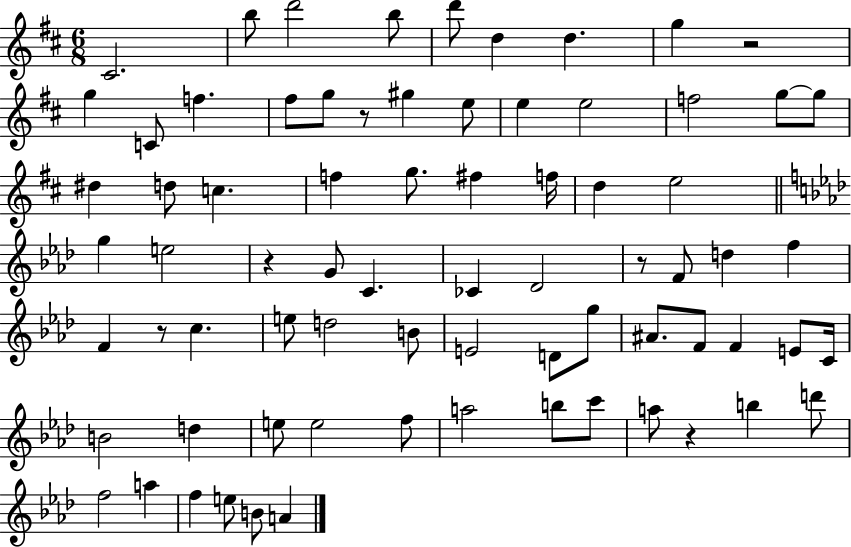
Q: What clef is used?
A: treble